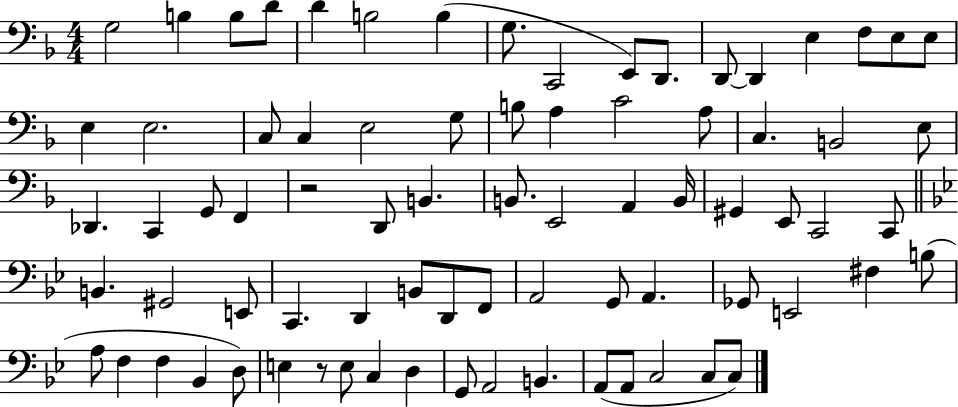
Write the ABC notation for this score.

X:1
T:
M:4/4
L:1/8
K:F clef=bass
G,4 =B,2 =B, D | D2 =B,4 (=B,2 | G,3/2 C,,4 E,,) D,,3/2 | D,,- D,,2 E,2 F, E, E, |
E,2 E,6 | C, C,2 E,4 G, | =B, A,2 C4 A, | C,3 =B,,4 E, |
_D,,3 C,,2 G,, F,,2 | z4 D,, =B,,3 | =B,,3/2 E,,4 A,,2 =B,,/2 | ^G,,2 E,, C,,4 C,, ||
K:Bb clef=bass
=B,,3 ^G,,4 =E,, | C,,3 D,,2 =B,, D,, F,, | A,,4 G,, A,,3 | _G,, =E,,4 ^F,2 (=B, |
A, F,2 F,2 B,,2 D,) | =E,2 z =E, C,2 D,2 | G,, A,,4 =B,,3 | (A,, A,, C,4 C, C,) |]